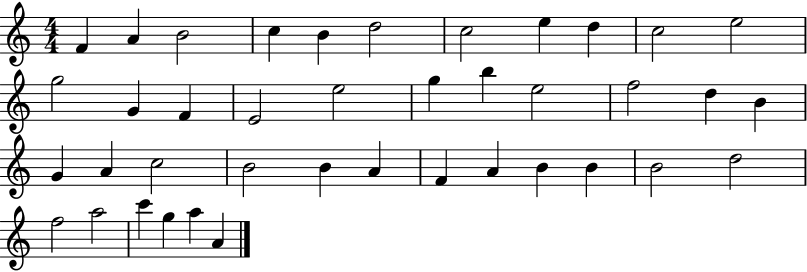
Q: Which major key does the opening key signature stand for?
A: C major